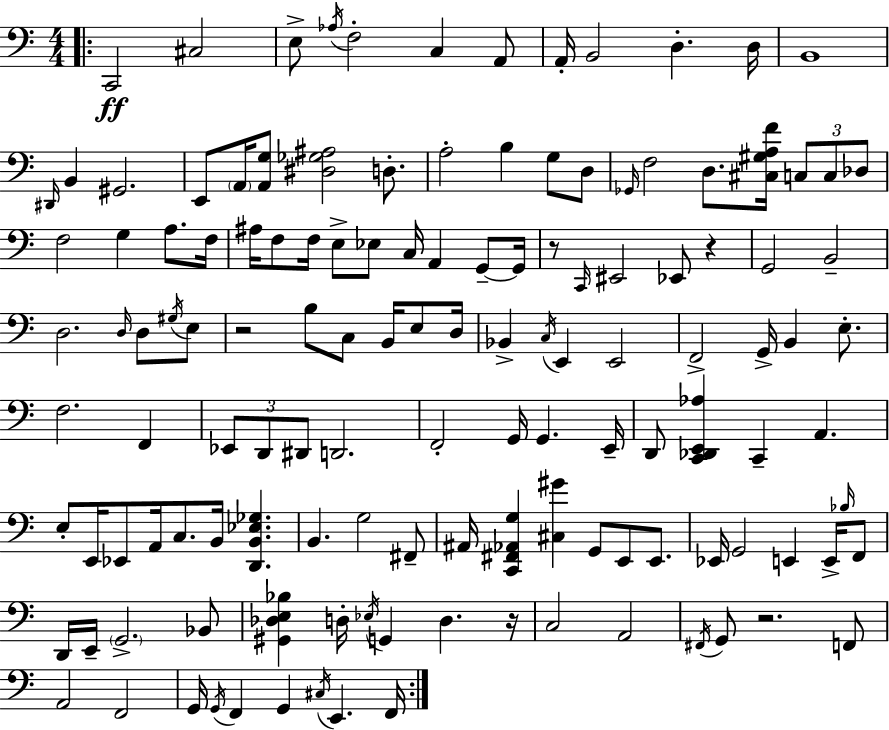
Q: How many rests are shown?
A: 5